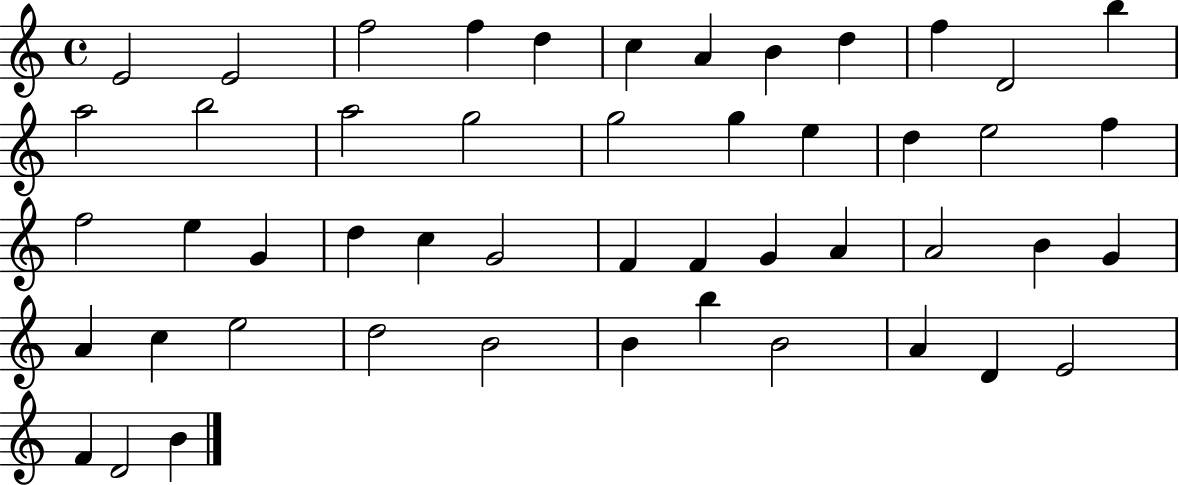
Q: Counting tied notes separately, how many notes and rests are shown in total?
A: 49